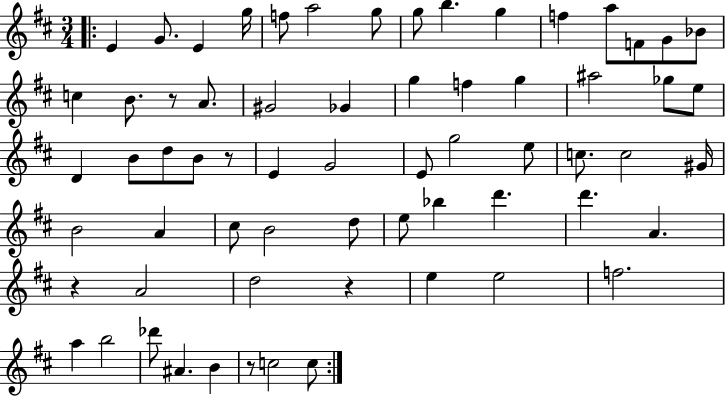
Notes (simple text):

E4/q G4/e. E4/q G5/s F5/e A5/h G5/e G5/e B5/q. G5/q F5/q A5/e F4/e G4/e Bb4/e C5/q B4/e. R/e A4/e. G#4/h Gb4/q G5/q F5/q G5/q A#5/h Gb5/e E5/e D4/q B4/e D5/e B4/e R/e E4/q G4/h E4/e G5/h E5/e C5/e. C5/h G#4/s B4/h A4/q C#5/e B4/h D5/e E5/e Bb5/q D6/q. D6/q. A4/q. R/q A4/h D5/h R/q E5/q E5/h F5/h. A5/q B5/h Db6/e A#4/q. B4/q R/e C5/h C5/e